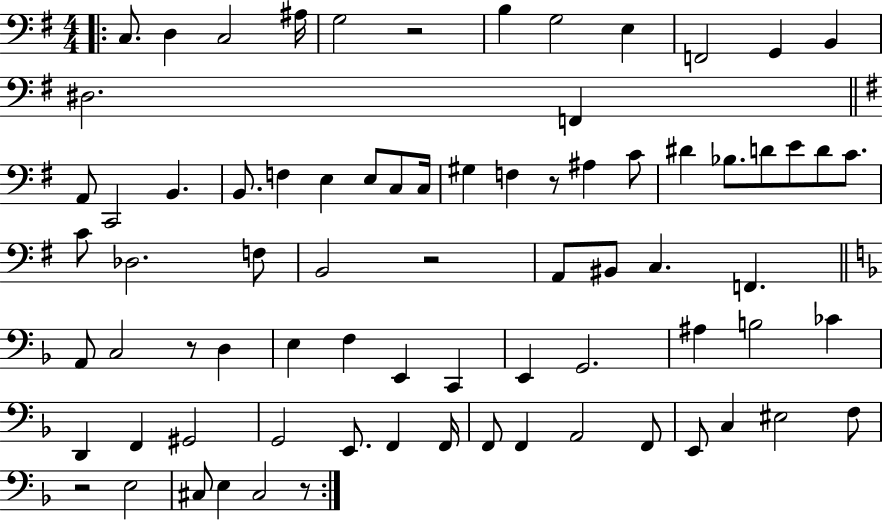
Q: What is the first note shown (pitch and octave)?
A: C3